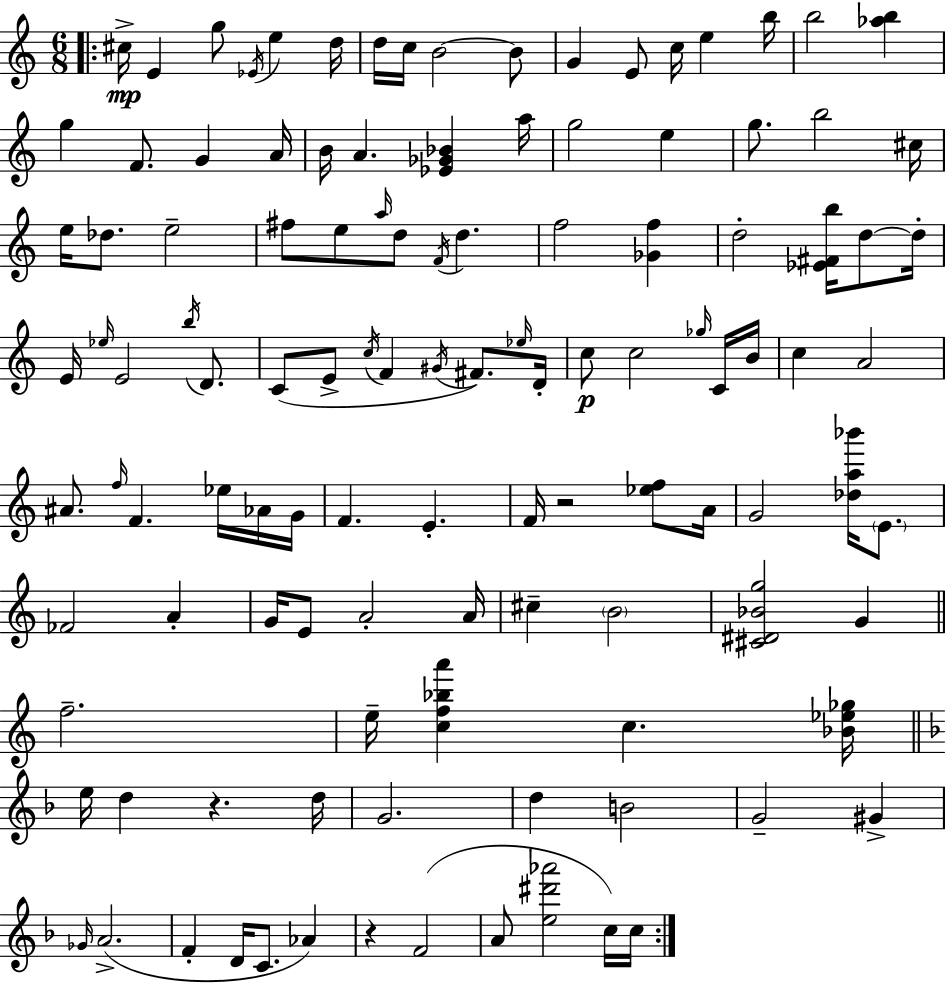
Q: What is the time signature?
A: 6/8